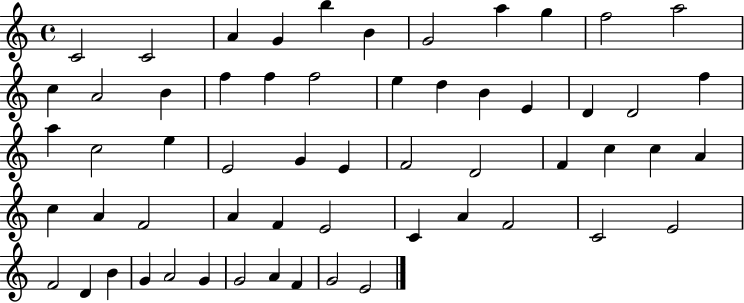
X:1
T:
M:C
L:1/8
K:C
C4 C4 | A2 G2 b2 B2 | G4 a2 g2 | f4 a4 |
c2 A4 B2 | f2 f2 f4 | e2 d2 B2 E2 | D2 D4 f2 |
a2 c4 e2 | E4 G2 E2 | F4 D4 | F2 c2 c2 A2 |
c2 A2 F4 | A2 F2 E4 | C2 A2 F4 | C4 E4 |
F4 D2 B2 | G2 A4 G2 | G4 A2 F2 | G4 E4 |]